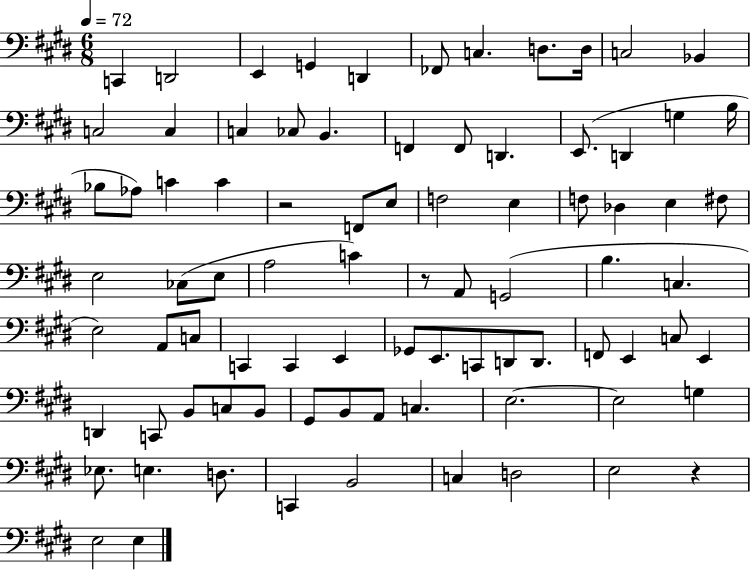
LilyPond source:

{
  \clef bass
  \numericTimeSignature
  \time 6/8
  \key e \major
  \tempo 4 = 72
  c,4 d,2 | e,4 g,4 d,4 | fes,8 c4. d8. d16 | c2 bes,4 | \break c2 c4 | c4 ces8 b,4. | f,4 f,8 d,4. | e,8.( d,4 g4 b16 | \break bes8 aes8) c'4 c'4 | r2 f,8 e8 | f2 e4 | f8 des4 e4 fis8 | \break e2 ces8( e8 | a2 c'4) | r8 a,8 g,2( | b4. c4. | \break e2) a,8 c8 | c,4 c,4 e,4 | ges,8 e,8. c,8 d,8 d,8. | f,8 e,4 c8 e,4 | \break d,4 c,8 b,8 c8 b,8 | gis,8 b,8 a,8 c4. | e2.~ | e2 g4 | \break ees8. e4. d8. | c,4 b,2 | c4 d2 | e2 r4 | \break e2 e4 | \bar "|."
}